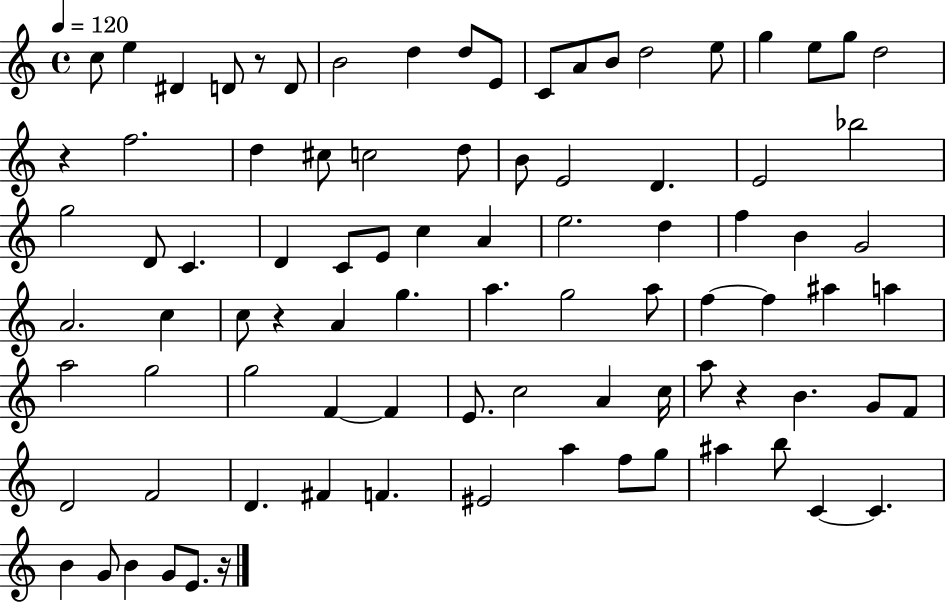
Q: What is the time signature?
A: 4/4